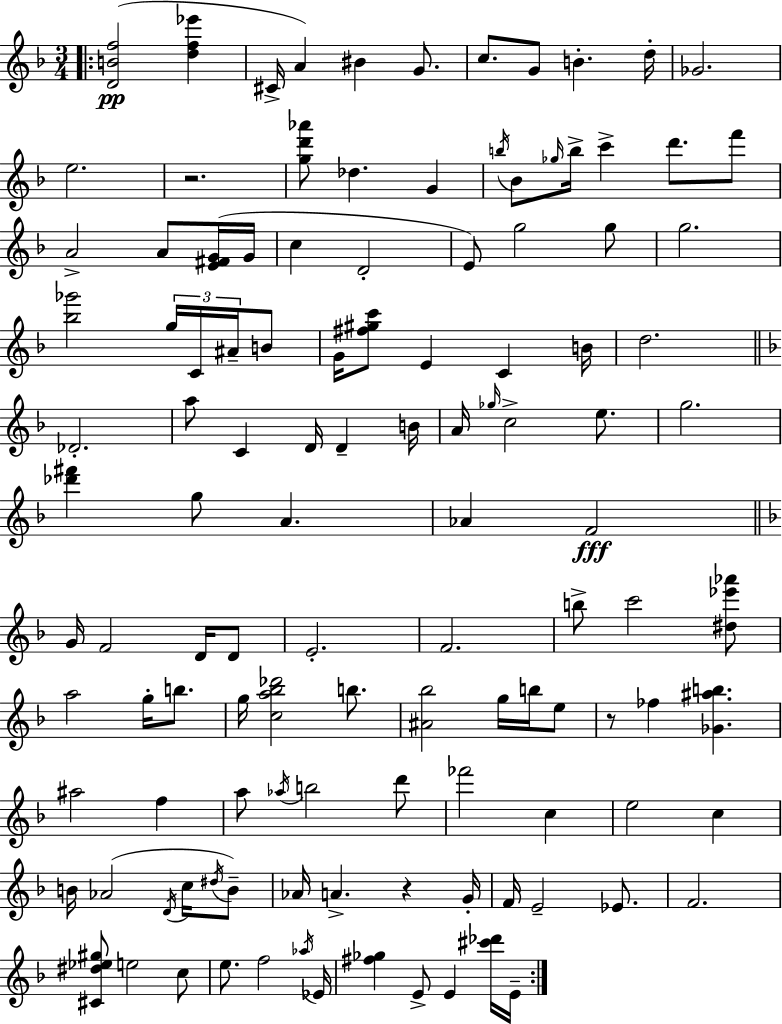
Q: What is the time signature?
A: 3/4